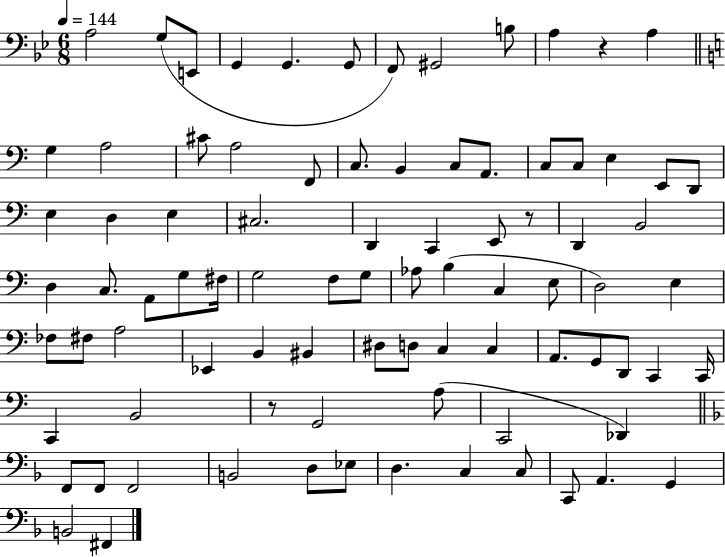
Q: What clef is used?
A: bass